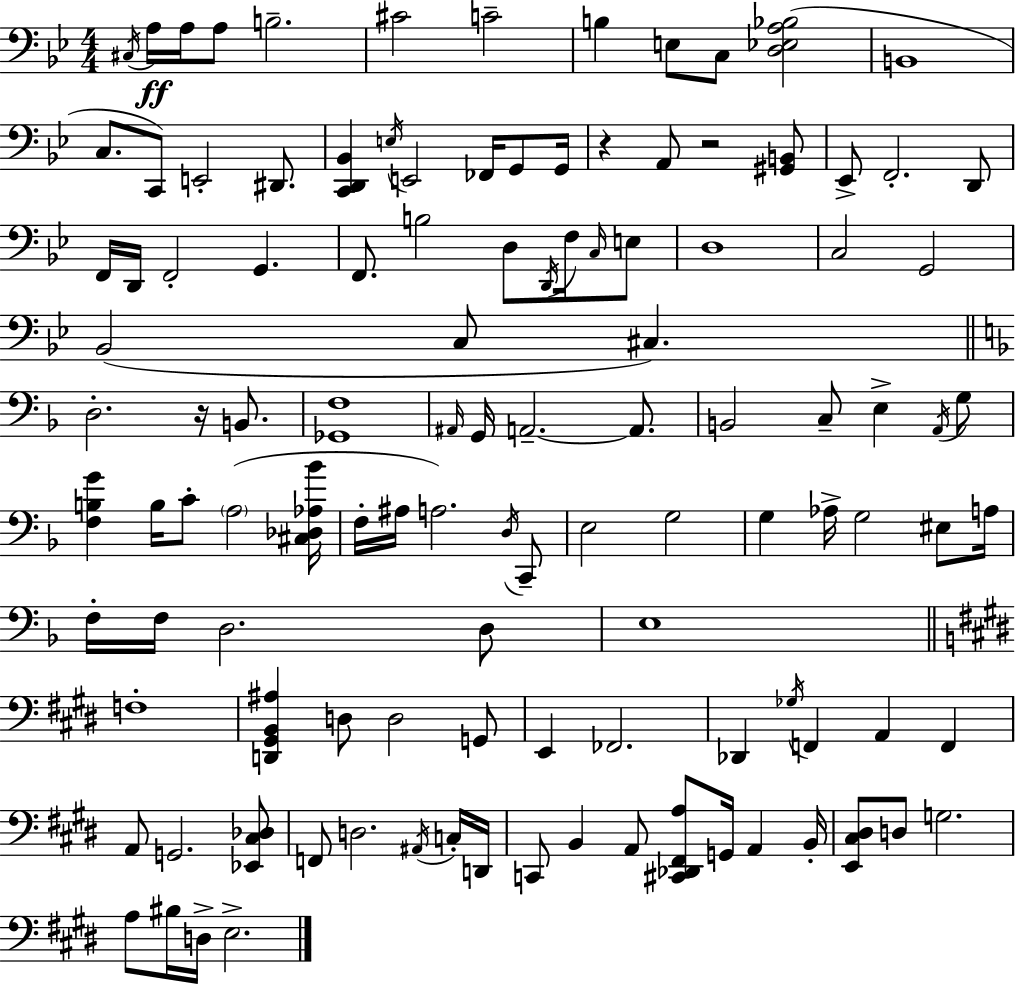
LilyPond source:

{
  \clef bass
  \numericTimeSignature
  \time 4/4
  \key bes \major
  \acciaccatura { cis16 }\ff a16 a16 a8 b2.-- | cis'2 c'2-- | b4 e8 c8 <d ees a bes>2( | b,1 | \break c8. c,8) e,2-. dis,8. | <c, d, bes,>4 \acciaccatura { e16 } e,2 fes,16 g,8 g,16 | r4 a,8 r2 <gis, b,>8 | ees,8-> f,2.-. d,8 | \break f,16 d,16 f,2-. g,4. | f,8. b2 d8 \acciaccatura { d,16 } f16 \grace { c16 } e8 | d1 | c2 g,2 | \break bes,2( c8 cis4.) | \bar "||" \break \key f \major d2.-. r16 b,8. | <ges, f>1 | \grace { ais,16 } g,16 a,2.--~ a,8. | b,2 c8-- e4-> \acciaccatura { a,16 } g8 | \break <f b g'>4 b16 c'8-. \parenthesize a2( <cis des aes bes'>16 | f16-. ais16 a2.) \acciaccatura { d16 } c,8-- | e2 g2 | g4 aes16-> g2 eis8 a16 | \break f16-. f16 d2. d8 | e1 | \bar "||" \break \key e \major f1-. | <d, gis, b, ais>4 d8 d2 g,8 | e,4 fes,2. | des,4 \acciaccatura { ges16 } f,4 a,4 f,4 | \break a,8 g,2. <ees, cis des>8 | f,8 d2. \acciaccatura { ais,16 } c16-. d,16 | c,8 b,4 a,8 <cis, des, fis, a>8 g,16 a,4 b,16-. | <e, cis dis>8 d8 g2. | \break a8 bis16 d16-> e2.-> | \bar "|."
}